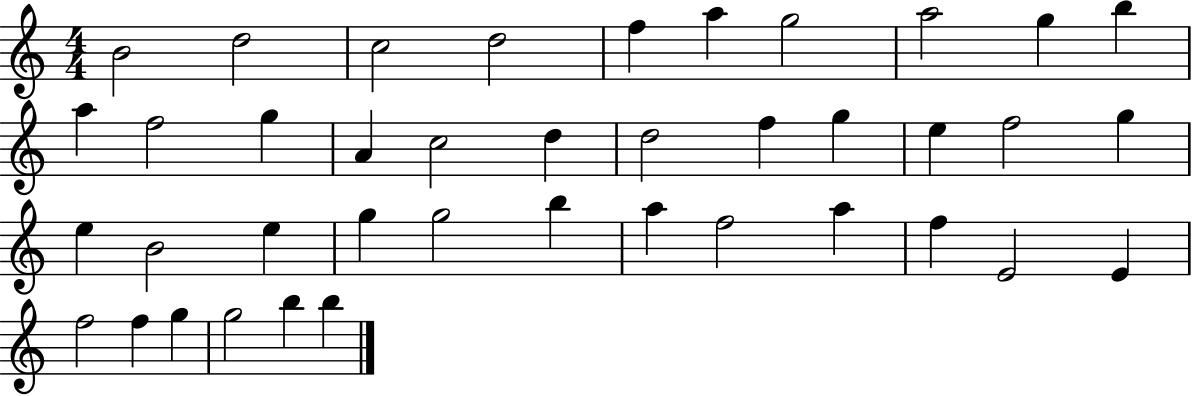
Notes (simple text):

B4/h D5/h C5/h D5/h F5/q A5/q G5/h A5/h G5/q B5/q A5/q F5/h G5/q A4/q C5/h D5/q D5/h F5/q G5/q E5/q F5/h G5/q E5/q B4/h E5/q G5/q G5/h B5/q A5/q F5/h A5/q F5/q E4/h E4/q F5/h F5/q G5/q G5/h B5/q B5/q